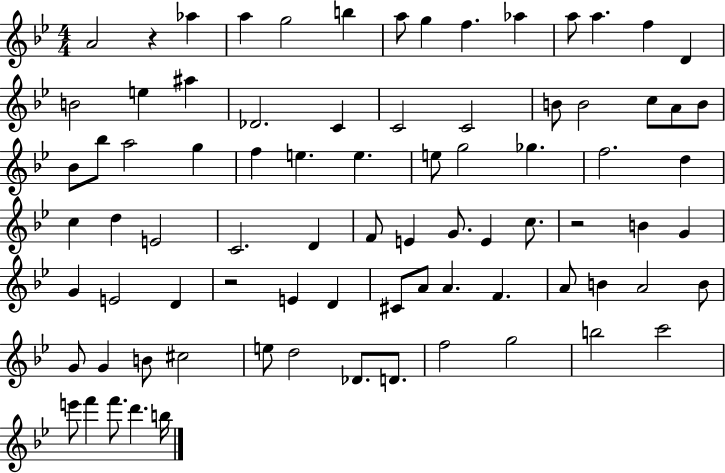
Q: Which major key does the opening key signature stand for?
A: Bb major